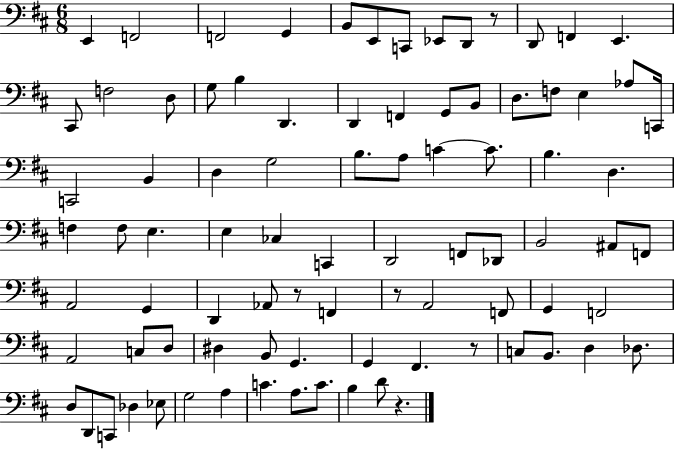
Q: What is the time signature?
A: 6/8